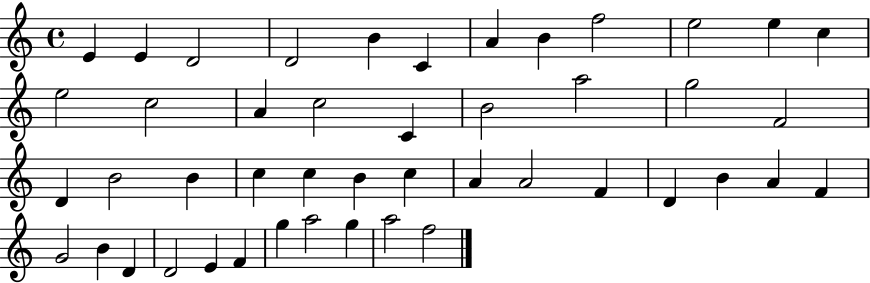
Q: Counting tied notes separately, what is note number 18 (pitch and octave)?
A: B4